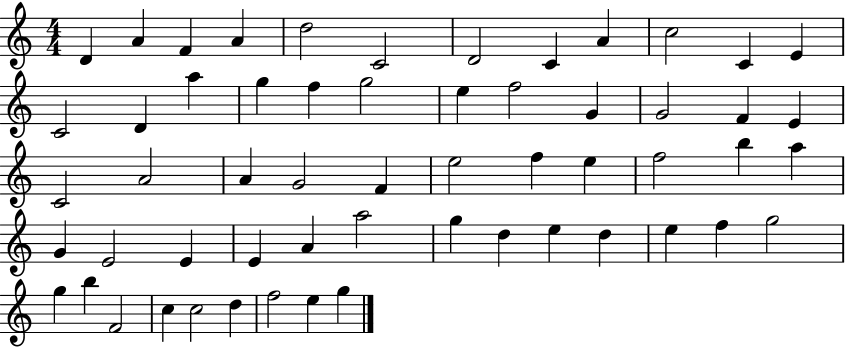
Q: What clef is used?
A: treble